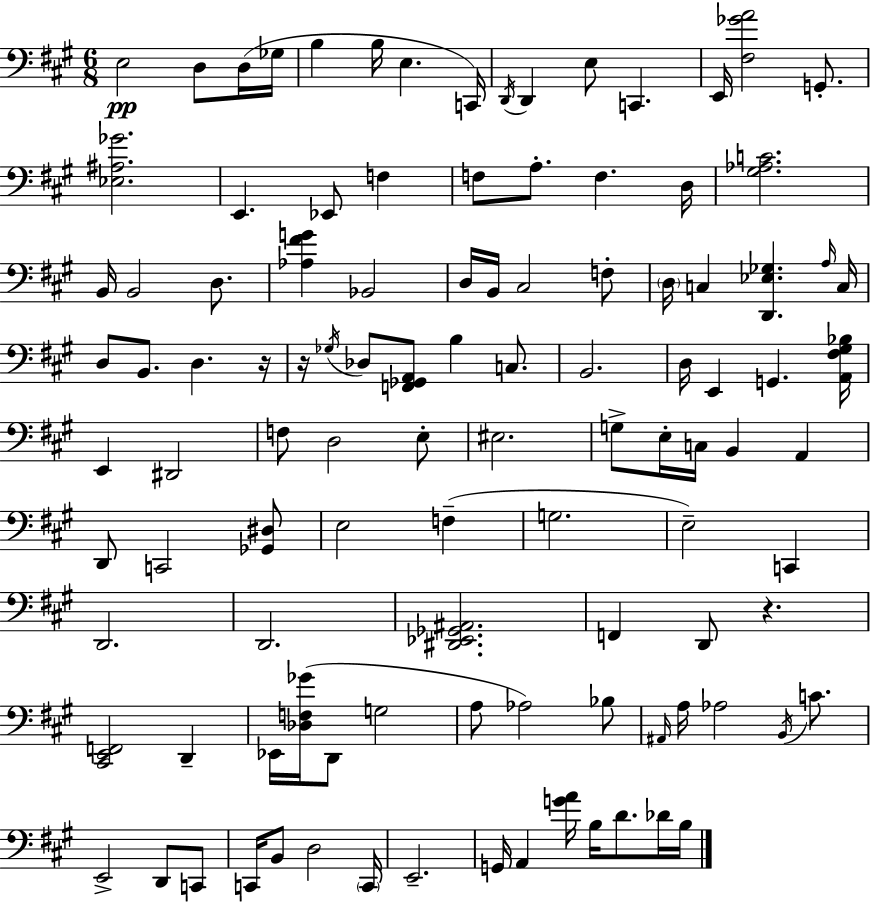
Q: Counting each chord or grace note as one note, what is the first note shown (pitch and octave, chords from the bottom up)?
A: E3